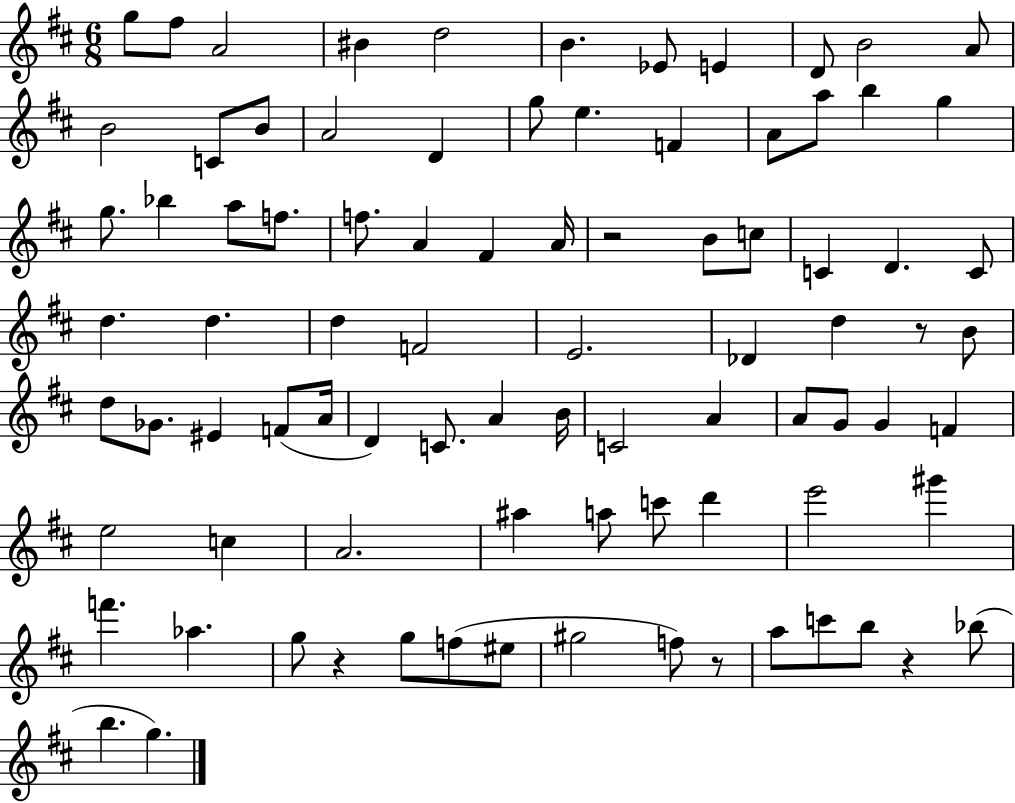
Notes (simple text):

G5/e F#5/e A4/h B#4/q D5/h B4/q. Eb4/e E4/q D4/e B4/h A4/e B4/h C4/e B4/e A4/h D4/q G5/e E5/q. F4/q A4/e A5/e B5/q G5/q G5/e. Bb5/q A5/e F5/e. F5/e. A4/q F#4/q A4/s R/h B4/e C5/e C4/q D4/q. C4/e D5/q. D5/q. D5/q F4/h E4/h. Db4/q D5/q R/e B4/e D5/e Gb4/e. E#4/q F4/e A4/s D4/q C4/e. A4/q B4/s C4/h A4/q A4/e G4/e G4/q F4/q E5/h C5/q A4/h. A#5/q A5/e C6/e D6/q E6/h G#6/q F6/q. Ab5/q. G5/e R/q G5/e F5/e E#5/e G#5/h F5/e R/e A5/e C6/e B5/e R/q Bb5/e B5/q. G5/q.